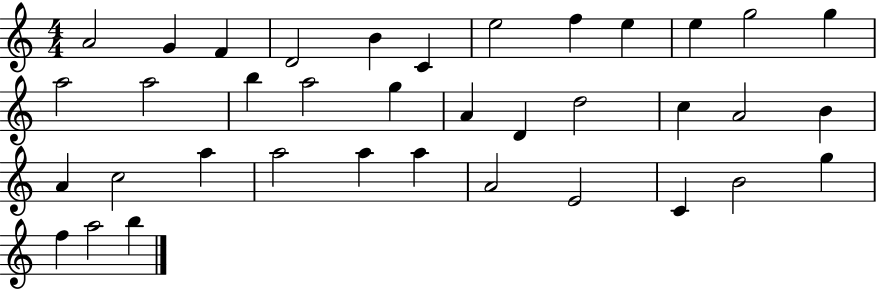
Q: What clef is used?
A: treble